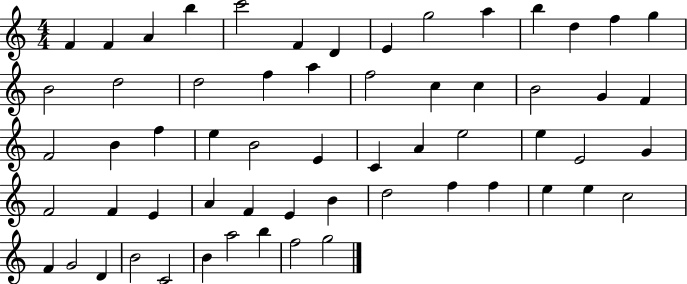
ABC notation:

X:1
T:
M:4/4
L:1/8
K:C
F2 F2 A2 b2 | c'4 F2 D2 | E2 g4 a2 | b2 d2 f2 g2 |
B4 d4 | d4 f2 a2 | f4 c2 c2 | B4 G2 F2 |
F4 B2 f2 | e2 B4 E2 | C2 A2 e4 | e2 E4 G2 |
F4 F2 E2 | A2 F2 E2 B2 | d4 f2 f2 | e2 e2 c4 |
F2 G4 D2 | B4 C4 | B2 a4 b2 | f4 g4 |]